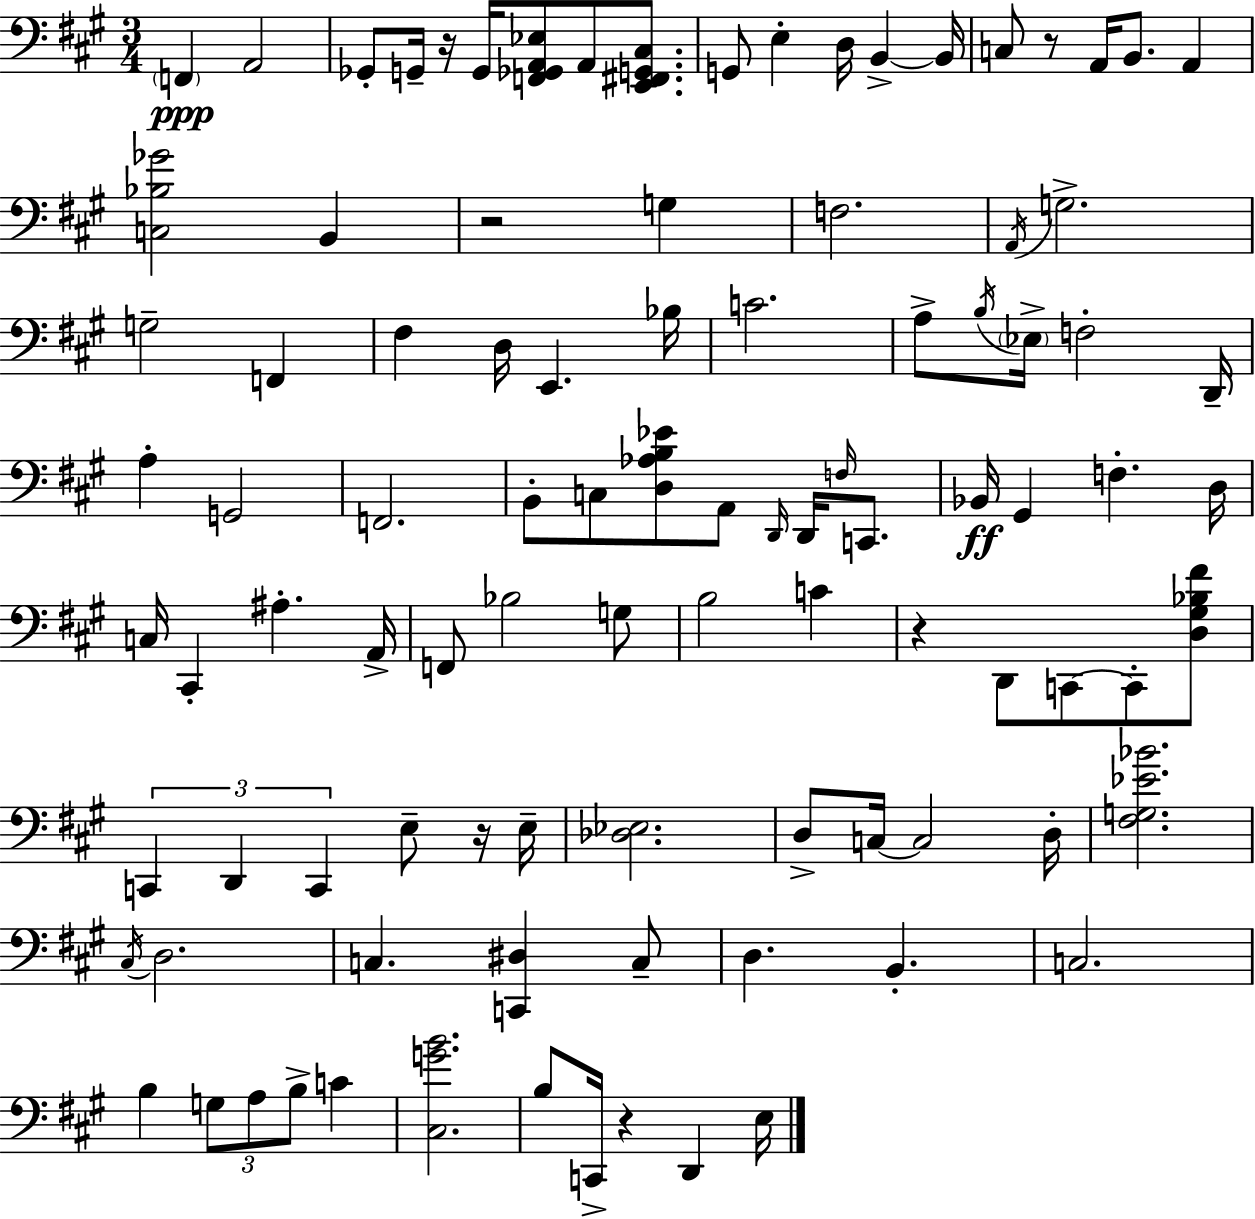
{
  \clef bass
  \numericTimeSignature
  \time 3/4
  \key a \major
  \parenthesize f,4\ppp a,2 | ges,8-. g,16-- r16 g,16 <f, ges, a, ees>8 a,8 <e, fis, g, cis>8. | g,8 e4-. d16 b,4->~ b,16 | c8 r8 a,16 b,8. a,4 | \break <c bes ges'>2 b,4 | r2 g4 | f2. | \acciaccatura { a,16 } g2.-> | \break g2-- f,4 | fis4 d16 e,4. bes16 | c'2. | a8-> \acciaccatura { b16 } \parenthesize ees16-> f2-. d,16-- | \break a4-. g,2 | f,2. | b,8-. c8 <d aes b ees'>8 a,8 \grace { d,16 } d,16 \grace { f16 } c,8. | bes,16\ff gis,4 f4.-. d16 | \break c16 cis,4-. ais4.-. a,16-> | f,8 bes2 g8 | b2 c'4 | r4 d,8 c,8~ c,8-. <d gis bes fis'>8 | \break \tuplet 3/2 { c,4 d,4 c,4 } e8-- r16 e16-- | <des ees>2. | d8-> c16~ c2 d16-. | <fis g ees' bes'>2. | \break \acciaccatura { cis16 } d2. | c4. <c, dis>4 c8-- | d4. b,4.-. | c2. | \break b4 \tuplet 3/2 { g8 a8 b8-> } c'4 | <cis g' b'>2. | b8 c,16-> r4 d,4 e16 | \bar "|."
}